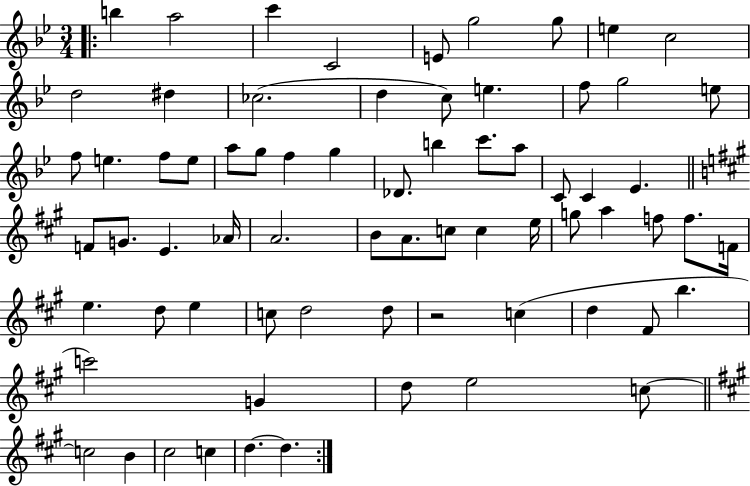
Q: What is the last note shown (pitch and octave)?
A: D5